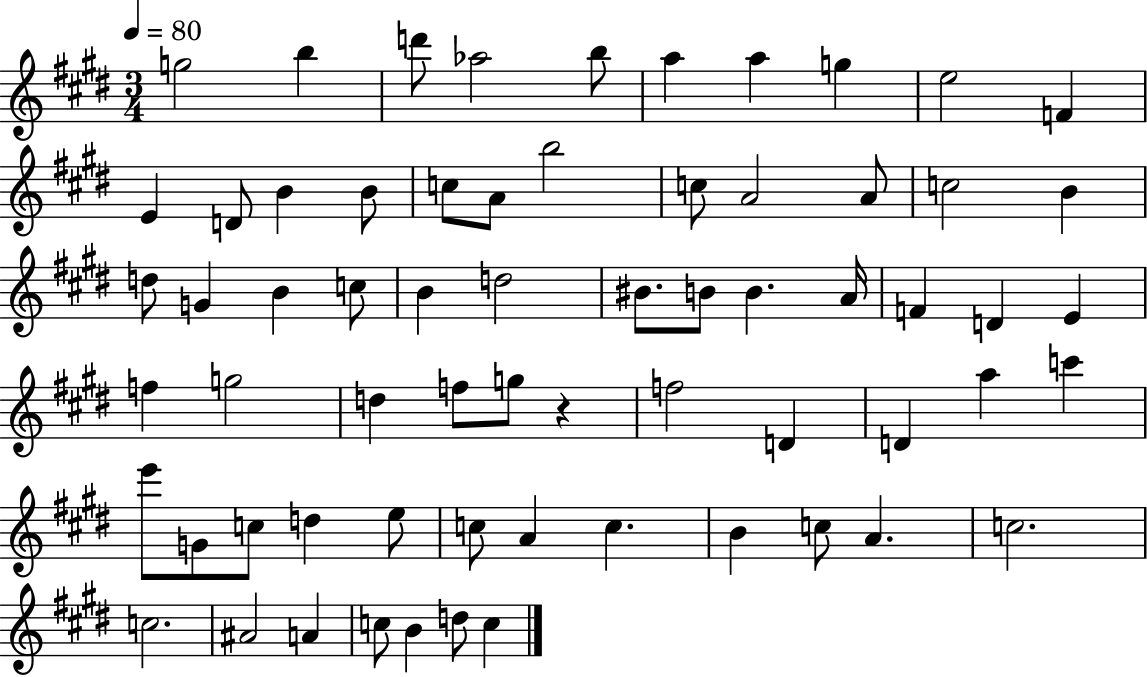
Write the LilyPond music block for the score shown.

{
  \clef treble
  \numericTimeSignature
  \time 3/4
  \key e \major
  \tempo 4 = 80
  g''2 b''4 | d'''8 aes''2 b''8 | a''4 a''4 g''4 | e''2 f'4 | \break e'4 d'8 b'4 b'8 | c''8 a'8 b''2 | c''8 a'2 a'8 | c''2 b'4 | \break d''8 g'4 b'4 c''8 | b'4 d''2 | bis'8. b'8 b'4. a'16 | f'4 d'4 e'4 | \break f''4 g''2 | d''4 f''8 g''8 r4 | f''2 d'4 | d'4 a''4 c'''4 | \break e'''8 g'8 c''8 d''4 e''8 | c''8 a'4 c''4. | b'4 c''8 a'4. | c''2. | \break c''2. | ais'2 a'4 | c''8 b'4 d''8 c''4 | \bar "|."
}